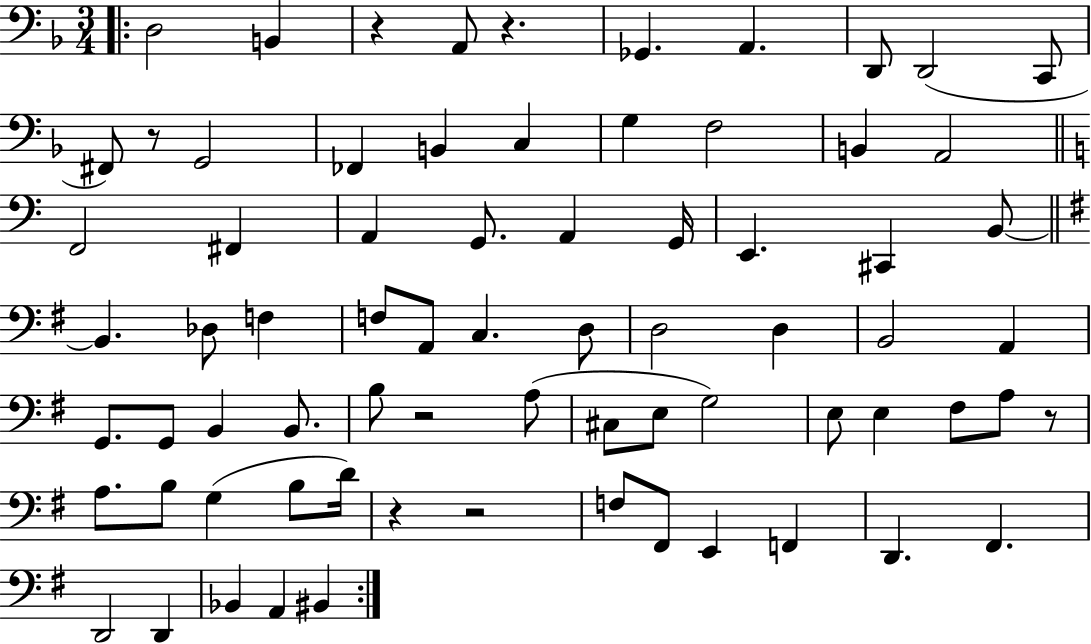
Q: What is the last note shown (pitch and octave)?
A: B#2